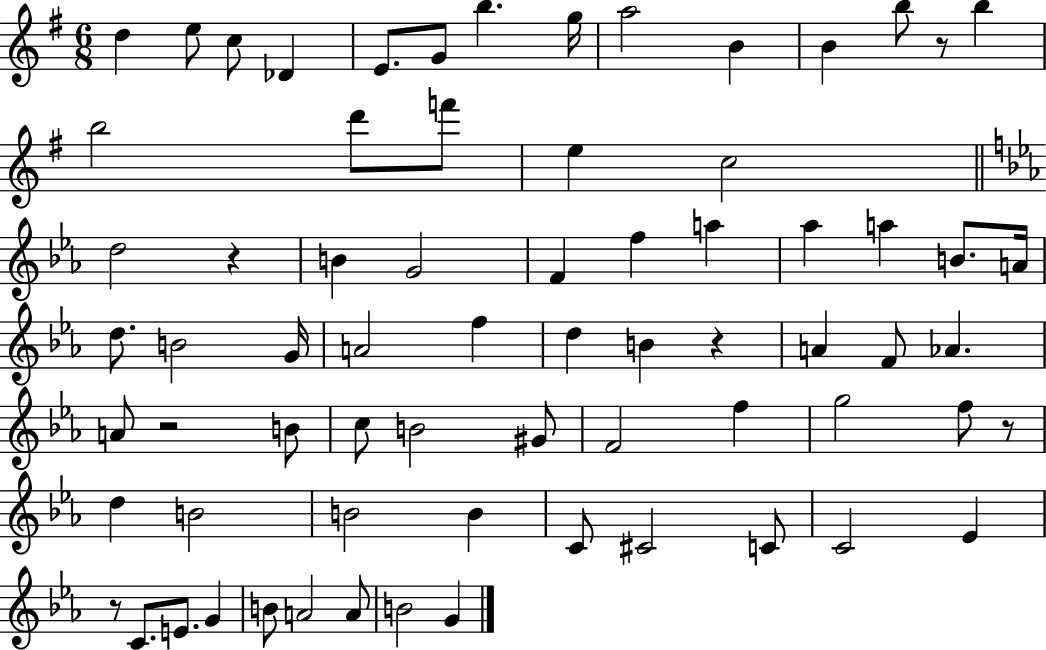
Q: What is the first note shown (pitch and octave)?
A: D5